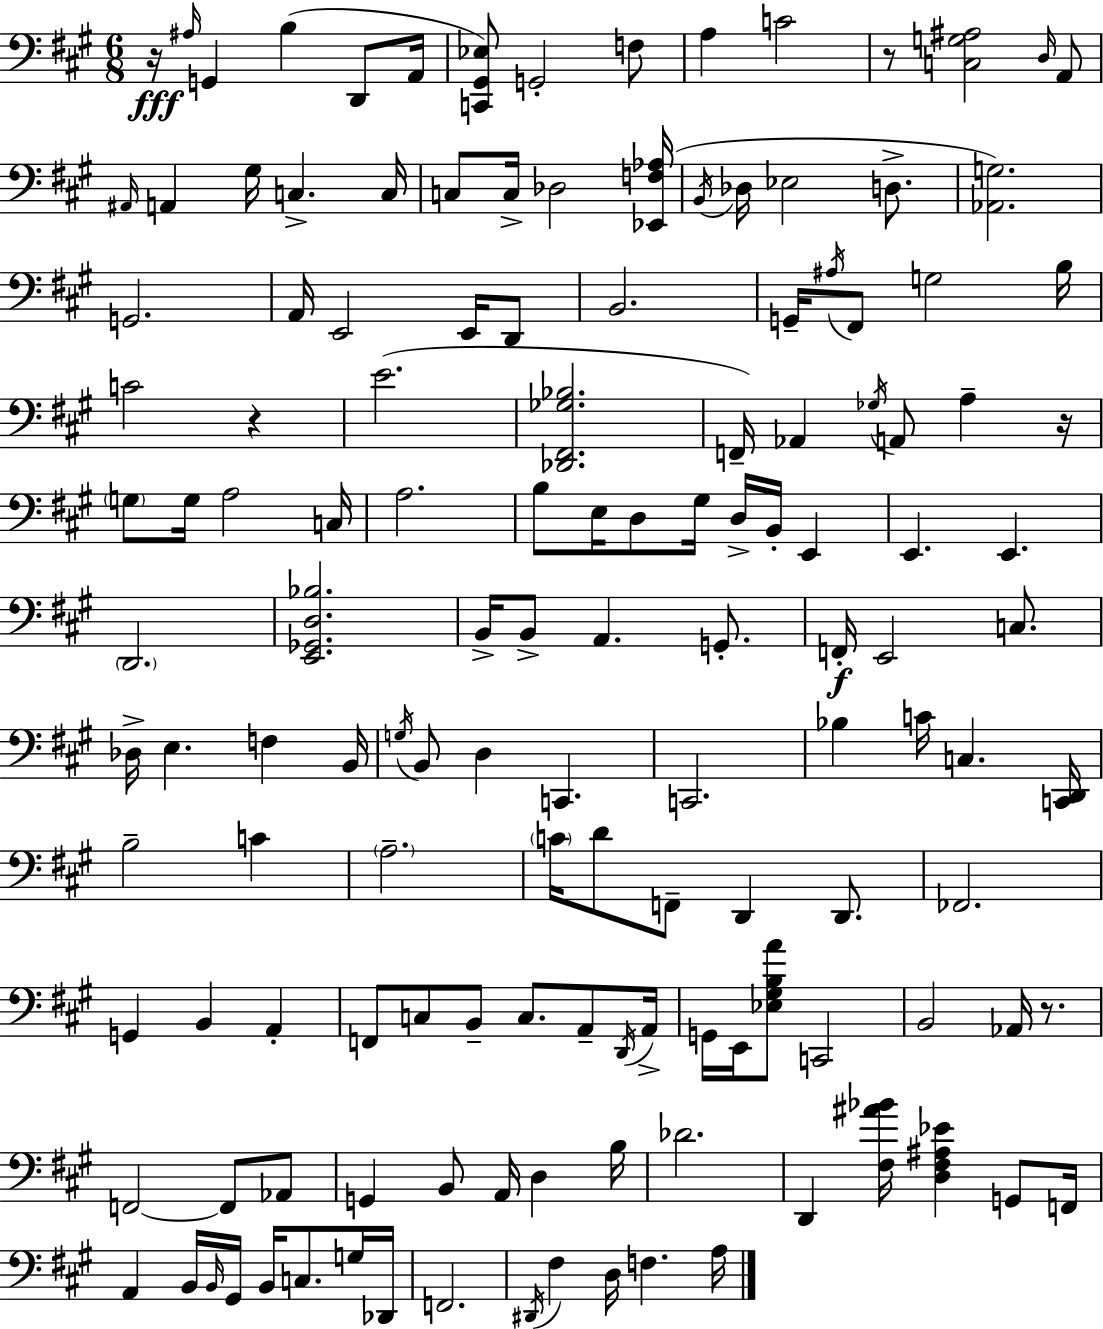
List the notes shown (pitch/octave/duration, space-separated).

R/s {A#3/s} G2/q B3/q D2/e A2/s [C2,G#2,Eb3]/e G2/h F3/e A3/q C4/h R/e [C3,G3,A#3]/h {D3/s} A2/e {A#2/s} A2/q G#3/s C3/q. C3/s C3/e C3/s Db3/h [Eb2,F3,Ab3]/s {B2/s} Db3/s Eb3/h D3/e. [Ab2,G3]/h. G2/h. A2/s E2/h E2/s D2/e B2/h. G2/s {A#3/s} F#2/e G3/h B3/s C4/h R/q E4/h. [Db2,F#2,Gb3,Bb3]/h. F2/s Ab2/q {Gb3/s} A2/e A3/q R/s G3/e G3/s A3/h C3/s A3/h. B3/e E3/s D3/e G#3/s D3/s B2/s E2/q E2/q. E2/q. D2/h. [E2,Gb2,D3,Bb3]/h. B2/s B2/e A2/q. G2/e. F2/s E2/h C3/e. Db3/s E3/q. F3/q B2/s {G3/s} B2/e D3/q C2/q. C2/h. Bb3/q C4/s C3/q. [C2,D2]/s B3/h C4/q A3/h. C4/s D4/e F2/e D2/q D2/e. Fb2/h. G2/q B2/q A2/q F2/e C3/e B2/e C3/e. A2/e {D2/s} A2/s G2/s E2/s [Eb3,G#3,B3,A4]/e C2/h B2/h Ab2/s R/e. F2/h F2/e Ab2/e G2/q B2/e A2/s D3/q B3/s Db4/h. D2/q [F#3,A#4,Bb4]/s [D3,F#3,A#3,Eb4]/q G2/e F2/s A2/q B2/s {B2/s} G#2/s B2/s C3/e. G3/s Db2/s F2/h. {D#2/s} F#3/q D3/s F3/q. A3/s